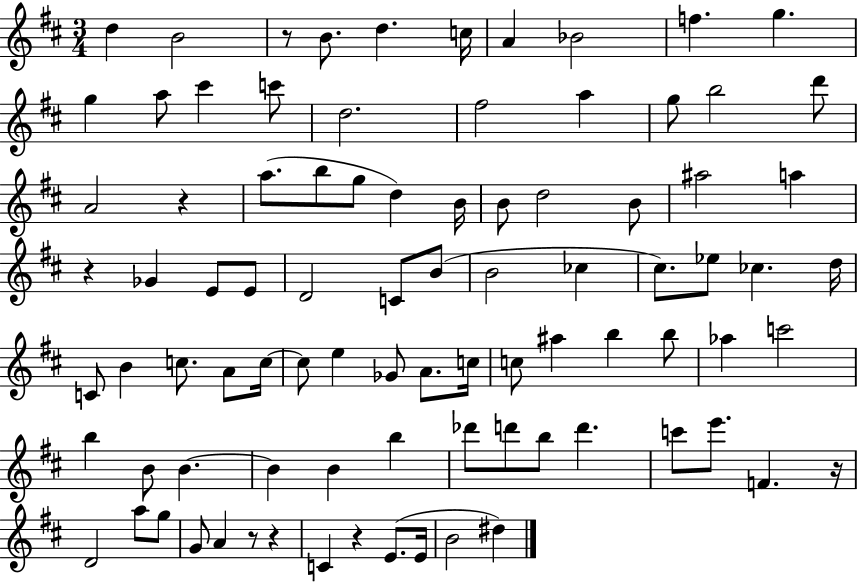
X:1
T:
M:3/4
L:1/8
K:D
d2 B4 | z B3/2 d3 =c/2 | A2 _B4 | =f3 g3 |
g2 a c'2 =c' | d6 | f4 a2 | g b4 d' |
A4 z2 | (a3/2 b g d2) B/2 | B d4 B | ^a4 =a2 |
z2 _G2 E E | D4 =C (B | B4 _c2 | c3/2) _e _c3 d/2 |
=C B2 =c3/2 A =c/2- | =c e2 _G A3/2 =c/2 | =c ^a2 b2 b | _a2 =c'4 |
b2 B B3- | B2 B2 b2 | _d' =d' b =d'3 | =c' e'3/2 =F3 z/2 |
D4 a g | G A2 z z2 | =C2 z2 (E3/2 E/2 | B4 ^d2) |]